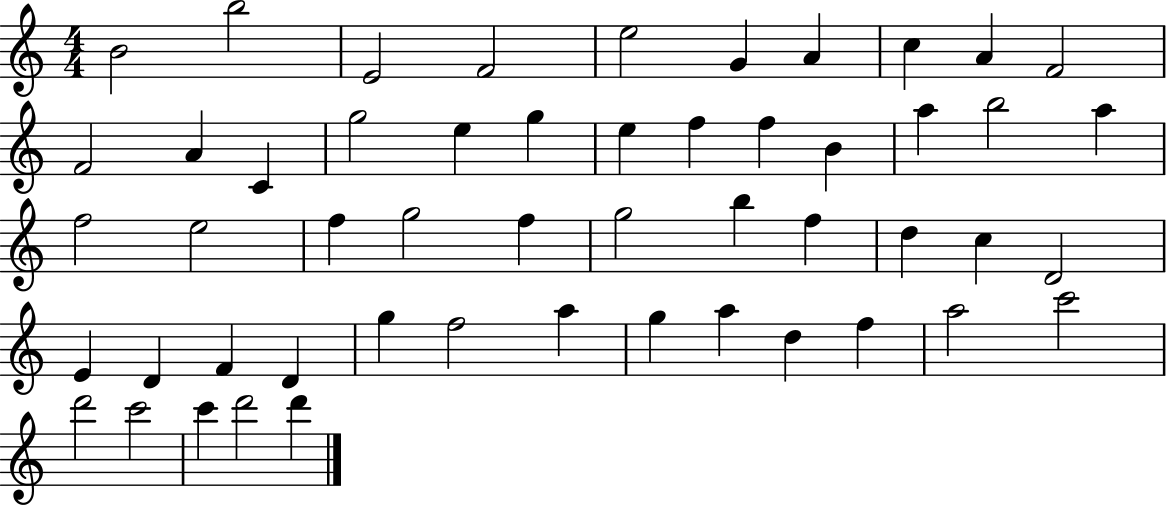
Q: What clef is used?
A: treble